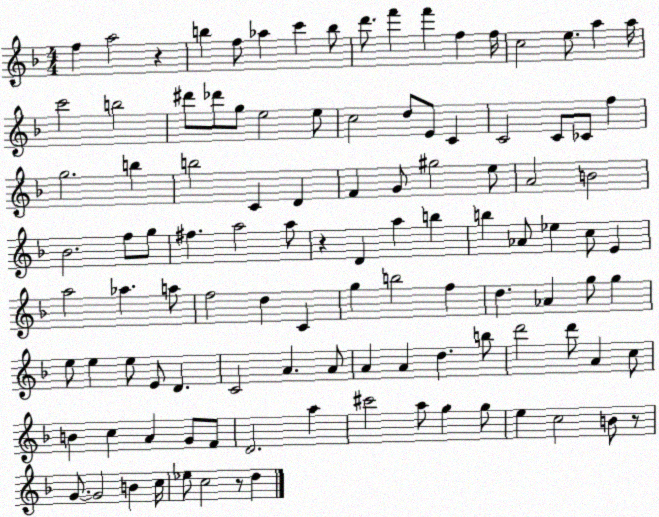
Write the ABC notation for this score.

X:1
T:
M:4/4
L:1/8
K:F
f2 a4 z2 | =b2 f _a2 c'2 =b | d'3/2 f'2 f'2 f2 f/2 | c4 e3/2 a2 a/2 |
c'4 =b4 | ^d' _d' g e4 e | c4 d E C2 | C4 C _C f2 |
g6 =b2 | =b4 C2 D2 | F2 G ^g4 e | A4 =B4 |
B6 f g | ^f3 a4 a | z2 D2 a2 =b2 | =b2 _A _e2 c =E2 |
a4 _a3 =a | f4 d2 C2 | g2 =b4 f2 | d3 _A2 g g2 |
e e2 e E D3 | C4 A3 A | A2 A2 d3 =b | d'4 d' A2 c |
=B2 c2 A2 G F | D6 a2 | ^c'4 a g2 g | e2 c4 =B z |
G3/2- G4 =B2 c/2 | _e c4 z d2 |]